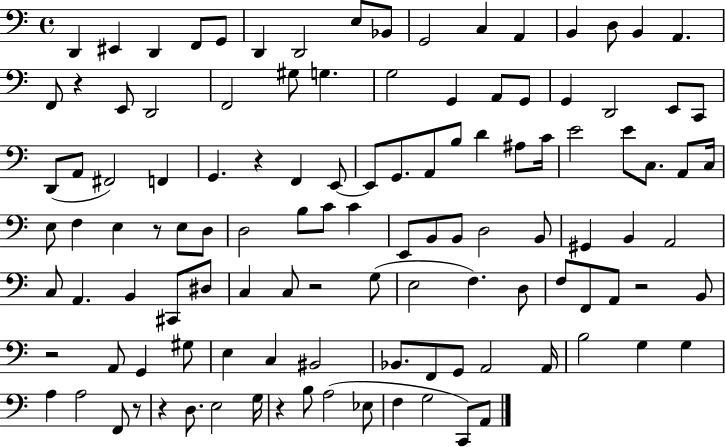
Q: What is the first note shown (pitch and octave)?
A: D2